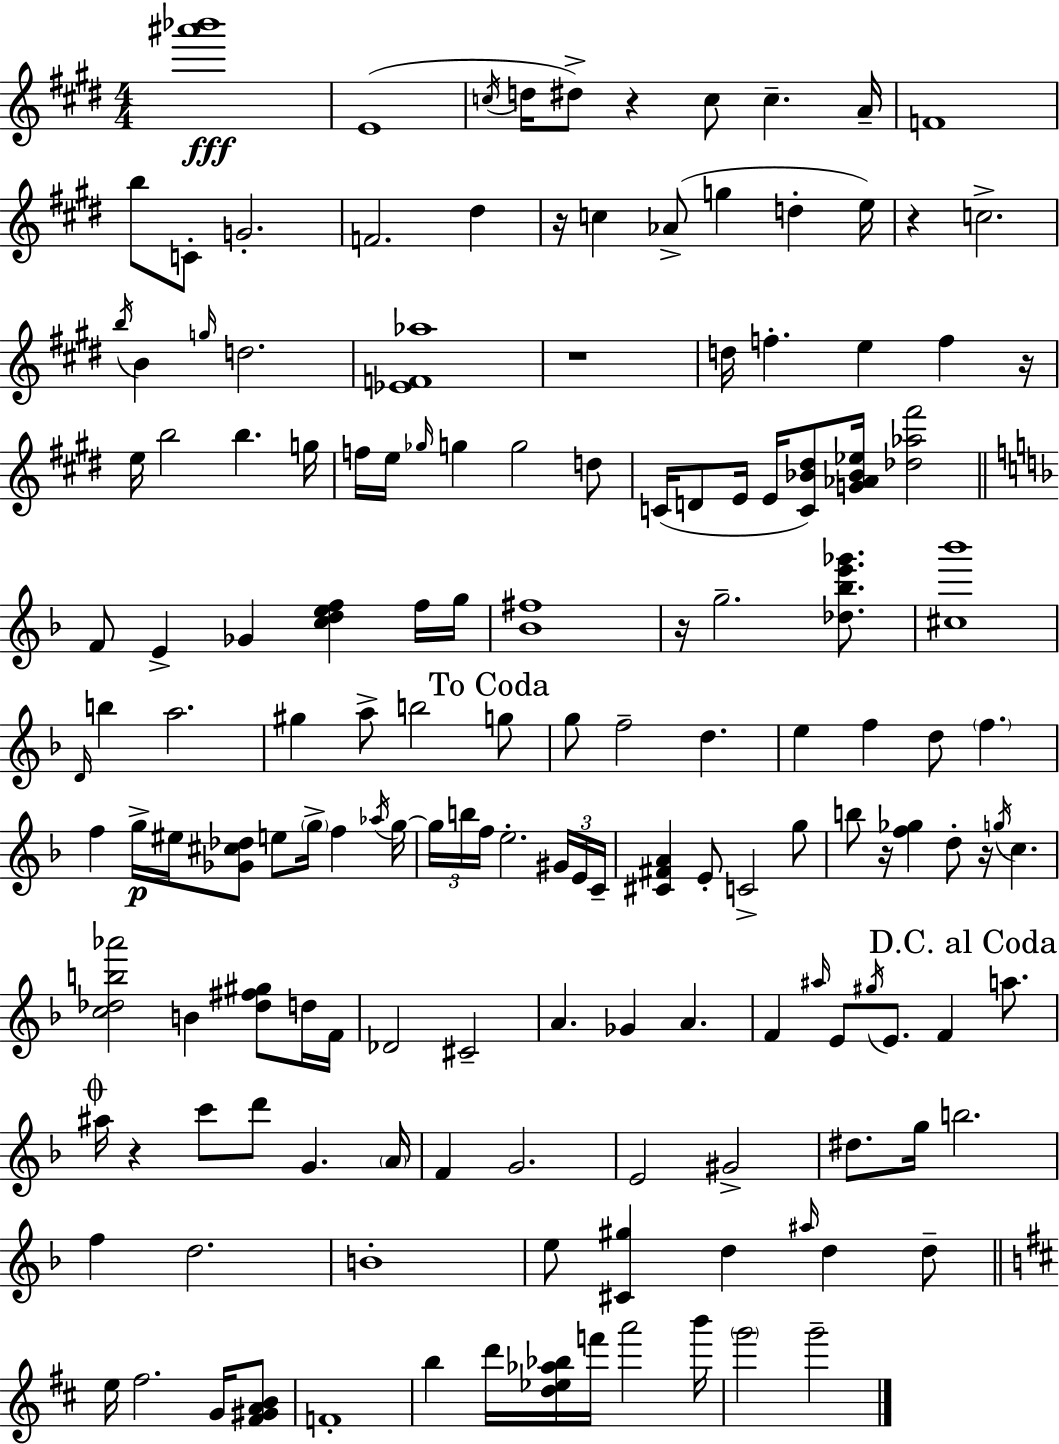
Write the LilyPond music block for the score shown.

{
  \clef treble
  \numericTimeSignature
  \time 4/4
  \key e \major
  <ais''' bes'''>1\fff | e'1( | \acciaccatura { c''16 } d''16 dis''8->) r4 c''8 c''4.-- a'16-- | f'1 | \break b''8 c'8-. g'2.-. | f'2. dis''4 | r16 c''4 aes'8->( g''4 d''4-. e''16) | r4 c''2.-> | \break \acciaccatura { b''16 } b'4 \grace { g''16 } d''2. | <ees' f' aes''>1 | r1 | d''16 f''4.-. e''4 f''4 r16 | \break e''16 b''2 b''4. g''16 | f''16 e''16 \grace { ges''16 } g''4 g''2 d''8 | c'16( d'8 e'16 e'16 <c' bes' dis''>8) <g' aes' bes' ees''>16 <des'' aes'' fis'''>2 | \bar "||" \break \key f \major f'8 e'4-> ges'4 <c'' d'' e'' f''>4 f''16 g''16 | <bes' fis''>1 | r16 g''2.-- <des'' bes'' e''' ges'''>8. | <cis'' bes'''>1 | \break \grace { d'16 } b''4 a''2. | gis''4 a''8-> b''2 g''8 | \once \override Score.RehearsalMark.break-visibility = #begin-of-line-invisible \once \override Score.RehearsalMark.self-alignment-X = #RIGHT \mark "To Coda" g''8 f''2-- d''4. | e''4 f''4 d''8 \parenthesize f''4. | \break f''4 g''16->\p eis''16 <ges' cis'' des''>8 e''8 \parenthesize g''16-> f''4 \acciaccatura { aes''16 } g''16~ | \tuplet 3/2 { g''16 b''16 f''16 } e''2.-. \tuplet 3/2 { gis'16 e'16 c'16-- } | <cis' fis' a'>4 e'8-. c'2-> g''8 | b''8 r16 <f'' ges''>4 d''8-. r16 \acciaccatura { g''16 } c''4. | \break <c'' des'' b'' aes'''>2 b'4 <des'' fis'' gis''>8 d''16 f'16 | des'2 cis'2-- | a'4. ges'4 a'4. | f'4 \grace { ais''16 } e'8 \acciaccatura { gis''16 } e'8. f'4 a''8. | \break \once \override Score.RehearsalMark.break-visibility = #begin-of-line-invisible \once \override Score.RehearsalMark.self-alignment-X = #RIGHT \mark "D.C. al Coda" <>^\markup { \musicglyph "scripts.coda" } ais''16 r4 c'''8 d'''8 g'4. \parenthesize a'16 | f'4 g'2. | e'2 gis'2-> | dis''8. g''16 b''2. | \break f''4 d''2. | b'1-. | e''8 <cis' gis''>4 d''4 \grace { ais''16 } d''4 d''8-- | \bar "||" \break \key d \major e''16 fis''2. g'16 <fis' gis' a' b'>8 | f'1-. | b''4 d'''16 <d'' ees'' aes'' bes''>16 f'''16 a'''2 b'''16 | \parenthesize g'''2 g'''2-- | \break \bar "|."
}